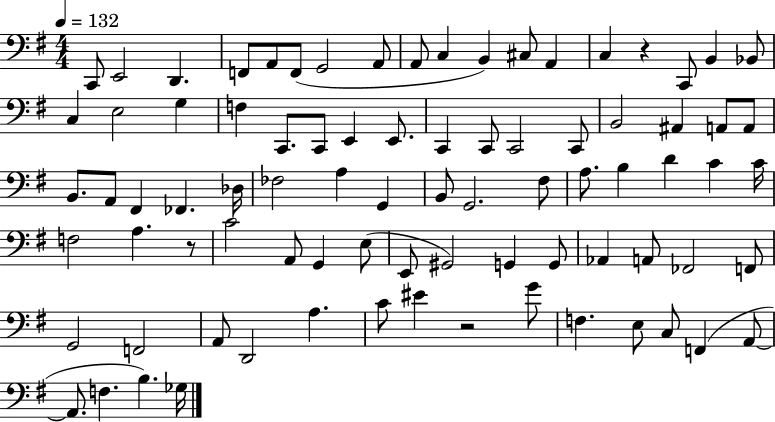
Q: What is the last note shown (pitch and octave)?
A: Gb3